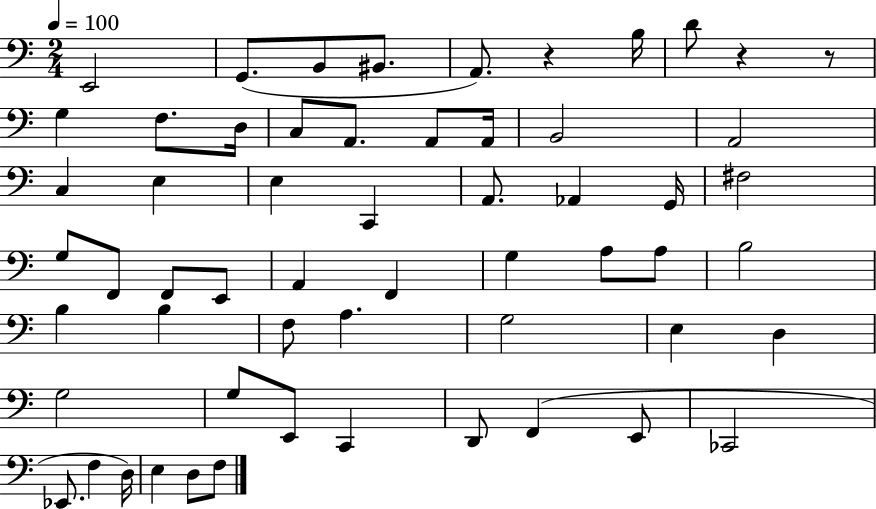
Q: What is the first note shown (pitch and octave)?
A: E2